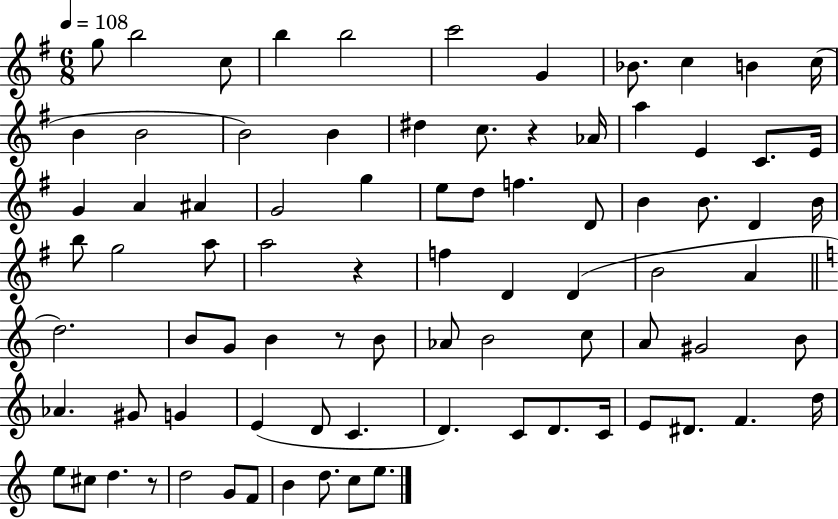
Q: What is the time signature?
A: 6/8